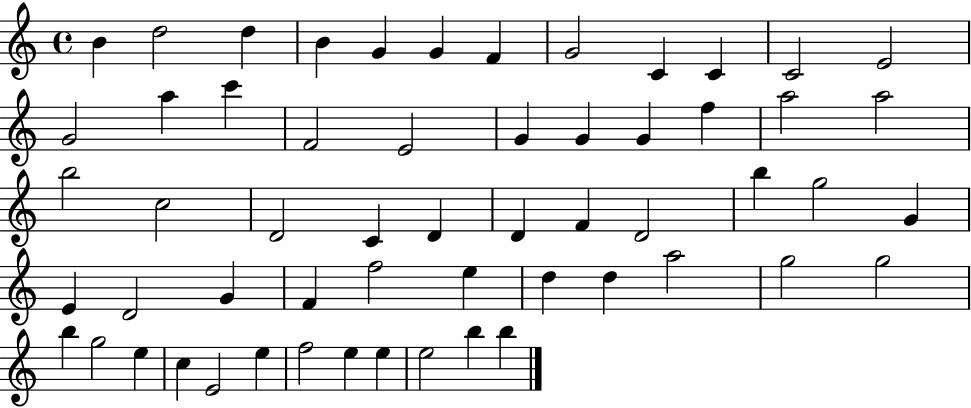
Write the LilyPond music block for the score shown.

{
  \clef treble
  \time 4/4
  \defaultTimeSignature
  \key c \major
  b'4 d''2 d''4 | b'4 g'4 g'4 f'4 | g'2 c'4 c'4 | c'2 e'2 | \break g'2 a''4 c'''4 | f'2 e'2 | g'4 g'4 g'4 f''4 | a''2 a''2 | \break b''2 c''2 | d'2 c'4 d'4 | d'4 f'4 d'2 | b''4 g''2 g'4 | \break e'4 d'2 g'4 | f'4 f''2 e''4 | d''4 d''4 a''2 | g''2 g''2 | \break b''4 g''2 e''4 | c''4 e'2 e''4 | f''2 e''4 e''4 | e''2 b''4 b''4 | \break \bar "|."
}